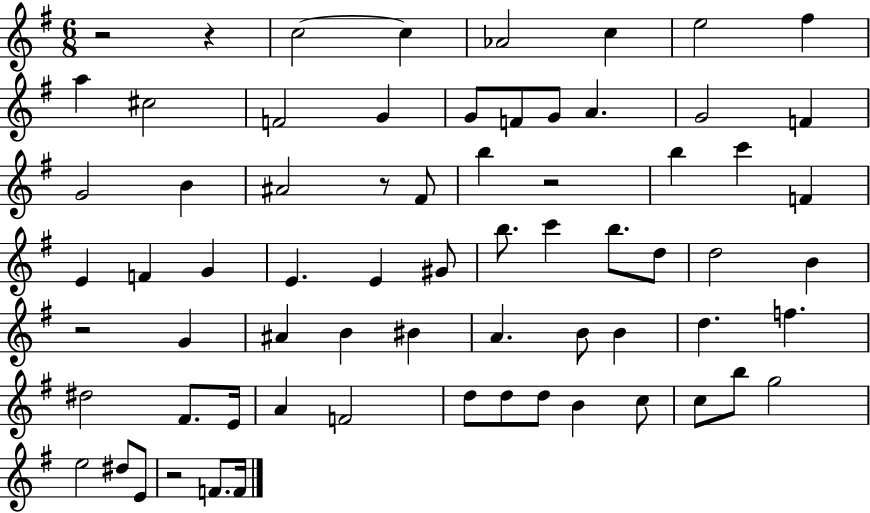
X:1
T:
M:6/8
L:1/8
K:G
z4 z2 | c4- c2 | _A4 c2 | e4 f2 |
a2 ^c4 | =F4 G2 | G =F G A3 | G4 =F2 |
G4 B2 | ^A4 z F | b2 z4 | b2 c'2 =F2 |
E2 =F2 G2 | E3 E2 ^G | b3/2 c'2 b3/2 d | d4 B2 |
z4 G2 | ^A2 B2 ^B2 | A3 B B2 | d3 =f3 |
^d4 F3/2 E/2 | A2 =F4 | d d d B2 c | c b g4 |
e4 ^d E | z4 =F3/2 =F/2 |]